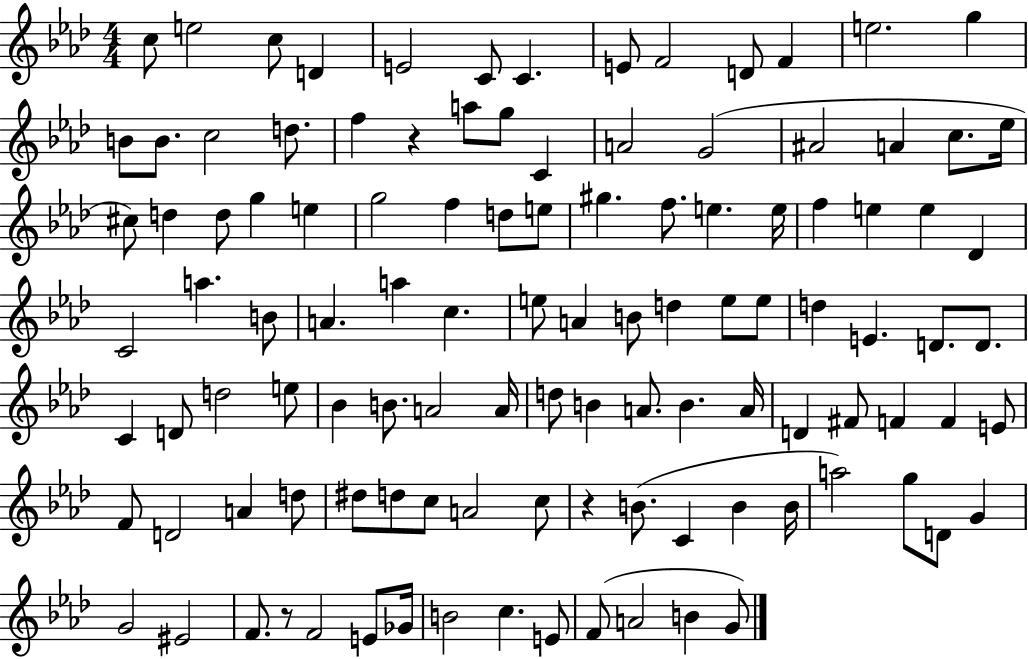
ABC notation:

X:1
T:
M:4/4
L:1/8
K:Ab
c =e4 c =D2 | =E4 C C3 | =E F4 =D F2 | =e6 g2 |
=B =B3/2 c4 =d3/2 | f2 z2 =a g C2 | =A4 (G4 | ^A4 =A2 c3/2 e/2 |
^c) =d2 =d g2 =e2 | g4 f2 =d =e | ^g3 f3/2 =e3 =e/2 | f2 =e2 =e2 D2 |
C4 =a3 =B | =A3 =a2 c3 | =e =A2 =B =d2 =e =e | =d2 =E3 =D3/2 =D3/2 |
C2 =D =d4 =e | B2 =B3/2 =A4 =A/2 | =d =B2 =A3/2 =B3 =A/2 | =D2 ^F =F2 =F2 =E |
F =D4 =A2 =d | ^d =d c =A4 c | z2 (=B3/2 C2 =B2 =B/2 | =a4) g =D G2 |
G4 ^E4 | F3/2 z F4 =E _G/2 | =B4 c3 =E | (F =A4 =B2 G) |]